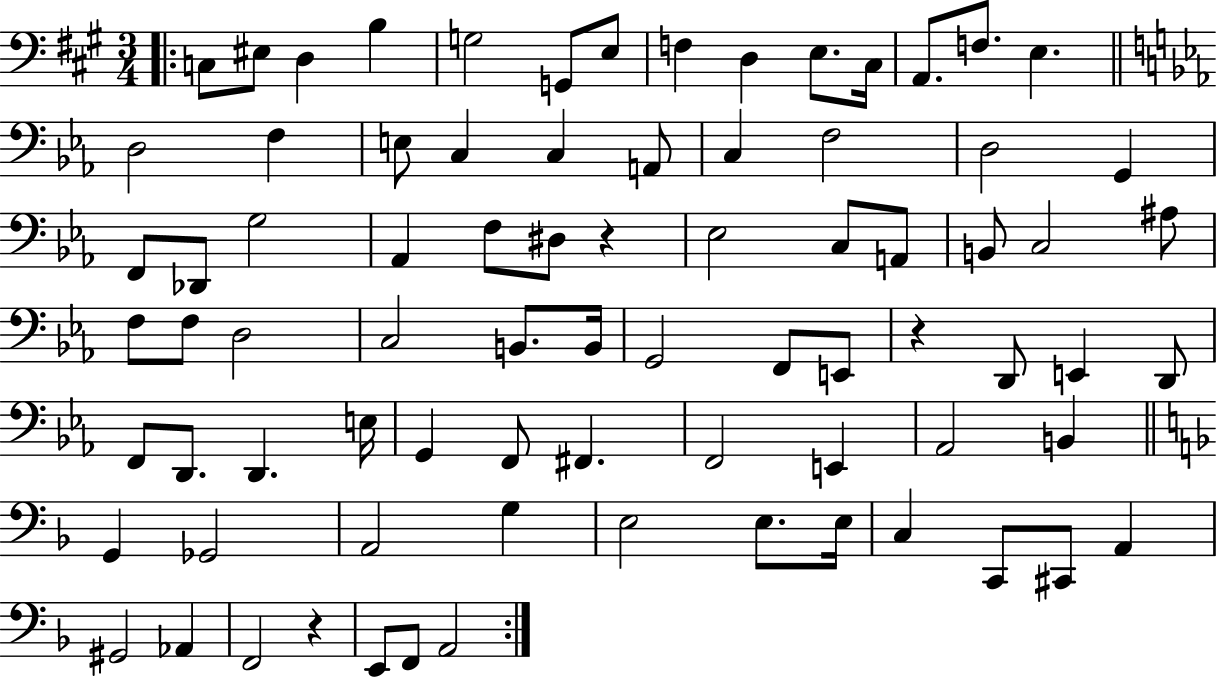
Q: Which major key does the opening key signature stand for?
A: A major